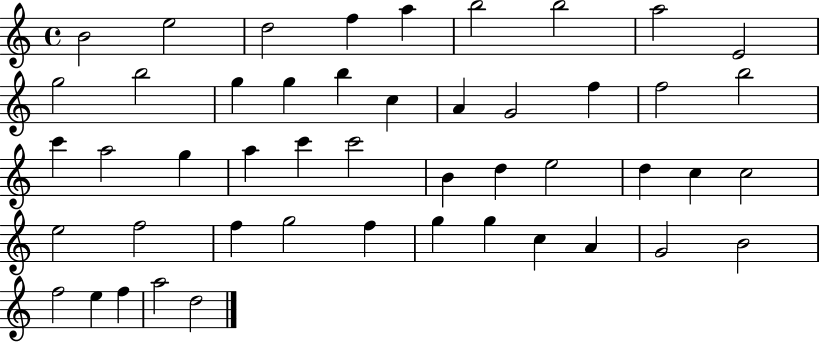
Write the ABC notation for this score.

X:1
T:
M:C
L:1/8
K:C
B4 e4 | d4 f2 a2 | b4 b4 | a4 E4 |
g4 b4 | g2 g2 b2 c2 | A2 G4 f2 | f4 b4 |
c'2 a4 g2 | a2 c'2 c'4 | B2 d2 e4 | d2 c2 c4 |
e4 f4 | f2 g4 f2 | g2 g2 c2 A2 | G4 B4 |
f4 e2 f2 | a4 d4 |]